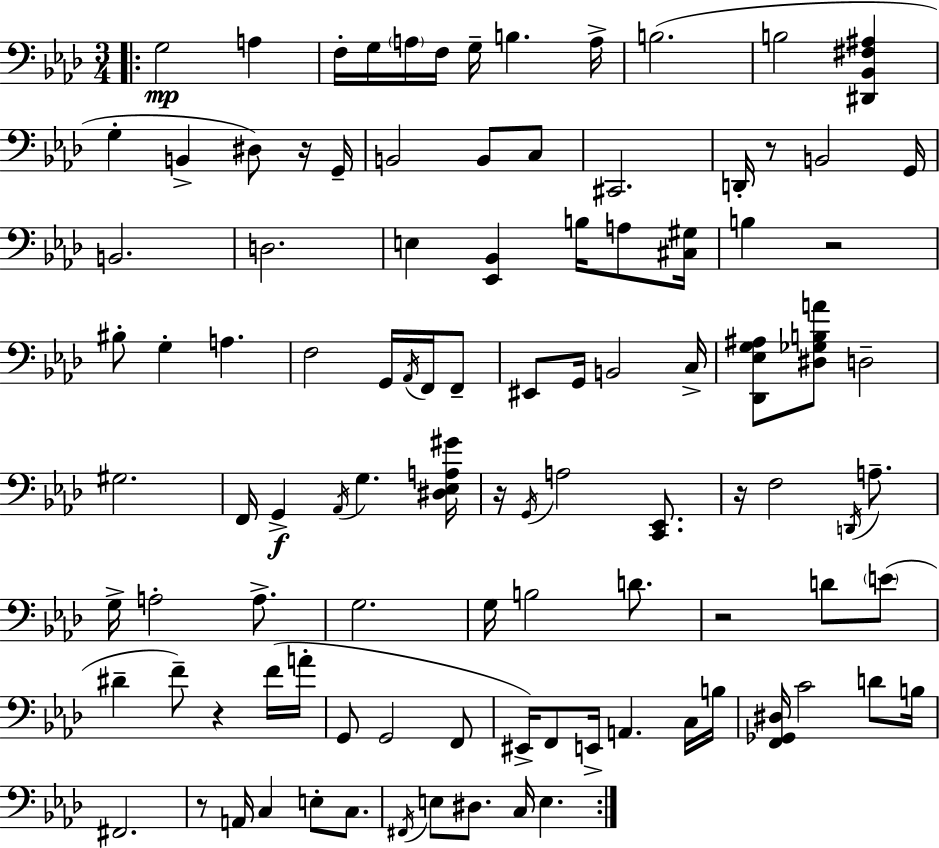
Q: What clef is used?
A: bass